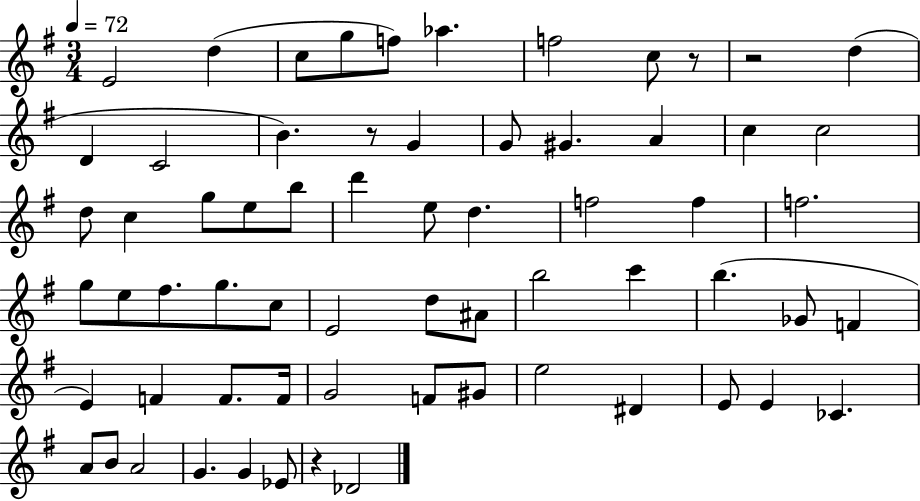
{
  \clef treble
  \numericTimeSignature
  \time 3/4
  \key g \major
  \tempo 4 = 72
  e'2 d''4( | c''8 g''8 f''8) aes''4. | f''2 c''8 r8 | r2 d''4( | \break d'4 c'2 | b'4.) r8 g'4 | g'8 gis'4. a'4 | c''4 c''2 | \break d''8 c''4 g''8 e''8 b''8 | d'''4 e''8 d''4. | f''2 f''4 | f''2. | \break g''8 e''8 fis''8. g''8. c''8 | e'2 d''8 ais'8 | b''2 c'''4 | b''4.( ges'8 f'4 | \break e'4) f'4 f'8. f'16 | g'2 f'8 gis'8 | e''2 dis'4 | e'8 e'4 ces'4. | \break a'8 b'8 a'2 | g'4. g'4 ees'8 | r4 des'2 | \bar "|."
}